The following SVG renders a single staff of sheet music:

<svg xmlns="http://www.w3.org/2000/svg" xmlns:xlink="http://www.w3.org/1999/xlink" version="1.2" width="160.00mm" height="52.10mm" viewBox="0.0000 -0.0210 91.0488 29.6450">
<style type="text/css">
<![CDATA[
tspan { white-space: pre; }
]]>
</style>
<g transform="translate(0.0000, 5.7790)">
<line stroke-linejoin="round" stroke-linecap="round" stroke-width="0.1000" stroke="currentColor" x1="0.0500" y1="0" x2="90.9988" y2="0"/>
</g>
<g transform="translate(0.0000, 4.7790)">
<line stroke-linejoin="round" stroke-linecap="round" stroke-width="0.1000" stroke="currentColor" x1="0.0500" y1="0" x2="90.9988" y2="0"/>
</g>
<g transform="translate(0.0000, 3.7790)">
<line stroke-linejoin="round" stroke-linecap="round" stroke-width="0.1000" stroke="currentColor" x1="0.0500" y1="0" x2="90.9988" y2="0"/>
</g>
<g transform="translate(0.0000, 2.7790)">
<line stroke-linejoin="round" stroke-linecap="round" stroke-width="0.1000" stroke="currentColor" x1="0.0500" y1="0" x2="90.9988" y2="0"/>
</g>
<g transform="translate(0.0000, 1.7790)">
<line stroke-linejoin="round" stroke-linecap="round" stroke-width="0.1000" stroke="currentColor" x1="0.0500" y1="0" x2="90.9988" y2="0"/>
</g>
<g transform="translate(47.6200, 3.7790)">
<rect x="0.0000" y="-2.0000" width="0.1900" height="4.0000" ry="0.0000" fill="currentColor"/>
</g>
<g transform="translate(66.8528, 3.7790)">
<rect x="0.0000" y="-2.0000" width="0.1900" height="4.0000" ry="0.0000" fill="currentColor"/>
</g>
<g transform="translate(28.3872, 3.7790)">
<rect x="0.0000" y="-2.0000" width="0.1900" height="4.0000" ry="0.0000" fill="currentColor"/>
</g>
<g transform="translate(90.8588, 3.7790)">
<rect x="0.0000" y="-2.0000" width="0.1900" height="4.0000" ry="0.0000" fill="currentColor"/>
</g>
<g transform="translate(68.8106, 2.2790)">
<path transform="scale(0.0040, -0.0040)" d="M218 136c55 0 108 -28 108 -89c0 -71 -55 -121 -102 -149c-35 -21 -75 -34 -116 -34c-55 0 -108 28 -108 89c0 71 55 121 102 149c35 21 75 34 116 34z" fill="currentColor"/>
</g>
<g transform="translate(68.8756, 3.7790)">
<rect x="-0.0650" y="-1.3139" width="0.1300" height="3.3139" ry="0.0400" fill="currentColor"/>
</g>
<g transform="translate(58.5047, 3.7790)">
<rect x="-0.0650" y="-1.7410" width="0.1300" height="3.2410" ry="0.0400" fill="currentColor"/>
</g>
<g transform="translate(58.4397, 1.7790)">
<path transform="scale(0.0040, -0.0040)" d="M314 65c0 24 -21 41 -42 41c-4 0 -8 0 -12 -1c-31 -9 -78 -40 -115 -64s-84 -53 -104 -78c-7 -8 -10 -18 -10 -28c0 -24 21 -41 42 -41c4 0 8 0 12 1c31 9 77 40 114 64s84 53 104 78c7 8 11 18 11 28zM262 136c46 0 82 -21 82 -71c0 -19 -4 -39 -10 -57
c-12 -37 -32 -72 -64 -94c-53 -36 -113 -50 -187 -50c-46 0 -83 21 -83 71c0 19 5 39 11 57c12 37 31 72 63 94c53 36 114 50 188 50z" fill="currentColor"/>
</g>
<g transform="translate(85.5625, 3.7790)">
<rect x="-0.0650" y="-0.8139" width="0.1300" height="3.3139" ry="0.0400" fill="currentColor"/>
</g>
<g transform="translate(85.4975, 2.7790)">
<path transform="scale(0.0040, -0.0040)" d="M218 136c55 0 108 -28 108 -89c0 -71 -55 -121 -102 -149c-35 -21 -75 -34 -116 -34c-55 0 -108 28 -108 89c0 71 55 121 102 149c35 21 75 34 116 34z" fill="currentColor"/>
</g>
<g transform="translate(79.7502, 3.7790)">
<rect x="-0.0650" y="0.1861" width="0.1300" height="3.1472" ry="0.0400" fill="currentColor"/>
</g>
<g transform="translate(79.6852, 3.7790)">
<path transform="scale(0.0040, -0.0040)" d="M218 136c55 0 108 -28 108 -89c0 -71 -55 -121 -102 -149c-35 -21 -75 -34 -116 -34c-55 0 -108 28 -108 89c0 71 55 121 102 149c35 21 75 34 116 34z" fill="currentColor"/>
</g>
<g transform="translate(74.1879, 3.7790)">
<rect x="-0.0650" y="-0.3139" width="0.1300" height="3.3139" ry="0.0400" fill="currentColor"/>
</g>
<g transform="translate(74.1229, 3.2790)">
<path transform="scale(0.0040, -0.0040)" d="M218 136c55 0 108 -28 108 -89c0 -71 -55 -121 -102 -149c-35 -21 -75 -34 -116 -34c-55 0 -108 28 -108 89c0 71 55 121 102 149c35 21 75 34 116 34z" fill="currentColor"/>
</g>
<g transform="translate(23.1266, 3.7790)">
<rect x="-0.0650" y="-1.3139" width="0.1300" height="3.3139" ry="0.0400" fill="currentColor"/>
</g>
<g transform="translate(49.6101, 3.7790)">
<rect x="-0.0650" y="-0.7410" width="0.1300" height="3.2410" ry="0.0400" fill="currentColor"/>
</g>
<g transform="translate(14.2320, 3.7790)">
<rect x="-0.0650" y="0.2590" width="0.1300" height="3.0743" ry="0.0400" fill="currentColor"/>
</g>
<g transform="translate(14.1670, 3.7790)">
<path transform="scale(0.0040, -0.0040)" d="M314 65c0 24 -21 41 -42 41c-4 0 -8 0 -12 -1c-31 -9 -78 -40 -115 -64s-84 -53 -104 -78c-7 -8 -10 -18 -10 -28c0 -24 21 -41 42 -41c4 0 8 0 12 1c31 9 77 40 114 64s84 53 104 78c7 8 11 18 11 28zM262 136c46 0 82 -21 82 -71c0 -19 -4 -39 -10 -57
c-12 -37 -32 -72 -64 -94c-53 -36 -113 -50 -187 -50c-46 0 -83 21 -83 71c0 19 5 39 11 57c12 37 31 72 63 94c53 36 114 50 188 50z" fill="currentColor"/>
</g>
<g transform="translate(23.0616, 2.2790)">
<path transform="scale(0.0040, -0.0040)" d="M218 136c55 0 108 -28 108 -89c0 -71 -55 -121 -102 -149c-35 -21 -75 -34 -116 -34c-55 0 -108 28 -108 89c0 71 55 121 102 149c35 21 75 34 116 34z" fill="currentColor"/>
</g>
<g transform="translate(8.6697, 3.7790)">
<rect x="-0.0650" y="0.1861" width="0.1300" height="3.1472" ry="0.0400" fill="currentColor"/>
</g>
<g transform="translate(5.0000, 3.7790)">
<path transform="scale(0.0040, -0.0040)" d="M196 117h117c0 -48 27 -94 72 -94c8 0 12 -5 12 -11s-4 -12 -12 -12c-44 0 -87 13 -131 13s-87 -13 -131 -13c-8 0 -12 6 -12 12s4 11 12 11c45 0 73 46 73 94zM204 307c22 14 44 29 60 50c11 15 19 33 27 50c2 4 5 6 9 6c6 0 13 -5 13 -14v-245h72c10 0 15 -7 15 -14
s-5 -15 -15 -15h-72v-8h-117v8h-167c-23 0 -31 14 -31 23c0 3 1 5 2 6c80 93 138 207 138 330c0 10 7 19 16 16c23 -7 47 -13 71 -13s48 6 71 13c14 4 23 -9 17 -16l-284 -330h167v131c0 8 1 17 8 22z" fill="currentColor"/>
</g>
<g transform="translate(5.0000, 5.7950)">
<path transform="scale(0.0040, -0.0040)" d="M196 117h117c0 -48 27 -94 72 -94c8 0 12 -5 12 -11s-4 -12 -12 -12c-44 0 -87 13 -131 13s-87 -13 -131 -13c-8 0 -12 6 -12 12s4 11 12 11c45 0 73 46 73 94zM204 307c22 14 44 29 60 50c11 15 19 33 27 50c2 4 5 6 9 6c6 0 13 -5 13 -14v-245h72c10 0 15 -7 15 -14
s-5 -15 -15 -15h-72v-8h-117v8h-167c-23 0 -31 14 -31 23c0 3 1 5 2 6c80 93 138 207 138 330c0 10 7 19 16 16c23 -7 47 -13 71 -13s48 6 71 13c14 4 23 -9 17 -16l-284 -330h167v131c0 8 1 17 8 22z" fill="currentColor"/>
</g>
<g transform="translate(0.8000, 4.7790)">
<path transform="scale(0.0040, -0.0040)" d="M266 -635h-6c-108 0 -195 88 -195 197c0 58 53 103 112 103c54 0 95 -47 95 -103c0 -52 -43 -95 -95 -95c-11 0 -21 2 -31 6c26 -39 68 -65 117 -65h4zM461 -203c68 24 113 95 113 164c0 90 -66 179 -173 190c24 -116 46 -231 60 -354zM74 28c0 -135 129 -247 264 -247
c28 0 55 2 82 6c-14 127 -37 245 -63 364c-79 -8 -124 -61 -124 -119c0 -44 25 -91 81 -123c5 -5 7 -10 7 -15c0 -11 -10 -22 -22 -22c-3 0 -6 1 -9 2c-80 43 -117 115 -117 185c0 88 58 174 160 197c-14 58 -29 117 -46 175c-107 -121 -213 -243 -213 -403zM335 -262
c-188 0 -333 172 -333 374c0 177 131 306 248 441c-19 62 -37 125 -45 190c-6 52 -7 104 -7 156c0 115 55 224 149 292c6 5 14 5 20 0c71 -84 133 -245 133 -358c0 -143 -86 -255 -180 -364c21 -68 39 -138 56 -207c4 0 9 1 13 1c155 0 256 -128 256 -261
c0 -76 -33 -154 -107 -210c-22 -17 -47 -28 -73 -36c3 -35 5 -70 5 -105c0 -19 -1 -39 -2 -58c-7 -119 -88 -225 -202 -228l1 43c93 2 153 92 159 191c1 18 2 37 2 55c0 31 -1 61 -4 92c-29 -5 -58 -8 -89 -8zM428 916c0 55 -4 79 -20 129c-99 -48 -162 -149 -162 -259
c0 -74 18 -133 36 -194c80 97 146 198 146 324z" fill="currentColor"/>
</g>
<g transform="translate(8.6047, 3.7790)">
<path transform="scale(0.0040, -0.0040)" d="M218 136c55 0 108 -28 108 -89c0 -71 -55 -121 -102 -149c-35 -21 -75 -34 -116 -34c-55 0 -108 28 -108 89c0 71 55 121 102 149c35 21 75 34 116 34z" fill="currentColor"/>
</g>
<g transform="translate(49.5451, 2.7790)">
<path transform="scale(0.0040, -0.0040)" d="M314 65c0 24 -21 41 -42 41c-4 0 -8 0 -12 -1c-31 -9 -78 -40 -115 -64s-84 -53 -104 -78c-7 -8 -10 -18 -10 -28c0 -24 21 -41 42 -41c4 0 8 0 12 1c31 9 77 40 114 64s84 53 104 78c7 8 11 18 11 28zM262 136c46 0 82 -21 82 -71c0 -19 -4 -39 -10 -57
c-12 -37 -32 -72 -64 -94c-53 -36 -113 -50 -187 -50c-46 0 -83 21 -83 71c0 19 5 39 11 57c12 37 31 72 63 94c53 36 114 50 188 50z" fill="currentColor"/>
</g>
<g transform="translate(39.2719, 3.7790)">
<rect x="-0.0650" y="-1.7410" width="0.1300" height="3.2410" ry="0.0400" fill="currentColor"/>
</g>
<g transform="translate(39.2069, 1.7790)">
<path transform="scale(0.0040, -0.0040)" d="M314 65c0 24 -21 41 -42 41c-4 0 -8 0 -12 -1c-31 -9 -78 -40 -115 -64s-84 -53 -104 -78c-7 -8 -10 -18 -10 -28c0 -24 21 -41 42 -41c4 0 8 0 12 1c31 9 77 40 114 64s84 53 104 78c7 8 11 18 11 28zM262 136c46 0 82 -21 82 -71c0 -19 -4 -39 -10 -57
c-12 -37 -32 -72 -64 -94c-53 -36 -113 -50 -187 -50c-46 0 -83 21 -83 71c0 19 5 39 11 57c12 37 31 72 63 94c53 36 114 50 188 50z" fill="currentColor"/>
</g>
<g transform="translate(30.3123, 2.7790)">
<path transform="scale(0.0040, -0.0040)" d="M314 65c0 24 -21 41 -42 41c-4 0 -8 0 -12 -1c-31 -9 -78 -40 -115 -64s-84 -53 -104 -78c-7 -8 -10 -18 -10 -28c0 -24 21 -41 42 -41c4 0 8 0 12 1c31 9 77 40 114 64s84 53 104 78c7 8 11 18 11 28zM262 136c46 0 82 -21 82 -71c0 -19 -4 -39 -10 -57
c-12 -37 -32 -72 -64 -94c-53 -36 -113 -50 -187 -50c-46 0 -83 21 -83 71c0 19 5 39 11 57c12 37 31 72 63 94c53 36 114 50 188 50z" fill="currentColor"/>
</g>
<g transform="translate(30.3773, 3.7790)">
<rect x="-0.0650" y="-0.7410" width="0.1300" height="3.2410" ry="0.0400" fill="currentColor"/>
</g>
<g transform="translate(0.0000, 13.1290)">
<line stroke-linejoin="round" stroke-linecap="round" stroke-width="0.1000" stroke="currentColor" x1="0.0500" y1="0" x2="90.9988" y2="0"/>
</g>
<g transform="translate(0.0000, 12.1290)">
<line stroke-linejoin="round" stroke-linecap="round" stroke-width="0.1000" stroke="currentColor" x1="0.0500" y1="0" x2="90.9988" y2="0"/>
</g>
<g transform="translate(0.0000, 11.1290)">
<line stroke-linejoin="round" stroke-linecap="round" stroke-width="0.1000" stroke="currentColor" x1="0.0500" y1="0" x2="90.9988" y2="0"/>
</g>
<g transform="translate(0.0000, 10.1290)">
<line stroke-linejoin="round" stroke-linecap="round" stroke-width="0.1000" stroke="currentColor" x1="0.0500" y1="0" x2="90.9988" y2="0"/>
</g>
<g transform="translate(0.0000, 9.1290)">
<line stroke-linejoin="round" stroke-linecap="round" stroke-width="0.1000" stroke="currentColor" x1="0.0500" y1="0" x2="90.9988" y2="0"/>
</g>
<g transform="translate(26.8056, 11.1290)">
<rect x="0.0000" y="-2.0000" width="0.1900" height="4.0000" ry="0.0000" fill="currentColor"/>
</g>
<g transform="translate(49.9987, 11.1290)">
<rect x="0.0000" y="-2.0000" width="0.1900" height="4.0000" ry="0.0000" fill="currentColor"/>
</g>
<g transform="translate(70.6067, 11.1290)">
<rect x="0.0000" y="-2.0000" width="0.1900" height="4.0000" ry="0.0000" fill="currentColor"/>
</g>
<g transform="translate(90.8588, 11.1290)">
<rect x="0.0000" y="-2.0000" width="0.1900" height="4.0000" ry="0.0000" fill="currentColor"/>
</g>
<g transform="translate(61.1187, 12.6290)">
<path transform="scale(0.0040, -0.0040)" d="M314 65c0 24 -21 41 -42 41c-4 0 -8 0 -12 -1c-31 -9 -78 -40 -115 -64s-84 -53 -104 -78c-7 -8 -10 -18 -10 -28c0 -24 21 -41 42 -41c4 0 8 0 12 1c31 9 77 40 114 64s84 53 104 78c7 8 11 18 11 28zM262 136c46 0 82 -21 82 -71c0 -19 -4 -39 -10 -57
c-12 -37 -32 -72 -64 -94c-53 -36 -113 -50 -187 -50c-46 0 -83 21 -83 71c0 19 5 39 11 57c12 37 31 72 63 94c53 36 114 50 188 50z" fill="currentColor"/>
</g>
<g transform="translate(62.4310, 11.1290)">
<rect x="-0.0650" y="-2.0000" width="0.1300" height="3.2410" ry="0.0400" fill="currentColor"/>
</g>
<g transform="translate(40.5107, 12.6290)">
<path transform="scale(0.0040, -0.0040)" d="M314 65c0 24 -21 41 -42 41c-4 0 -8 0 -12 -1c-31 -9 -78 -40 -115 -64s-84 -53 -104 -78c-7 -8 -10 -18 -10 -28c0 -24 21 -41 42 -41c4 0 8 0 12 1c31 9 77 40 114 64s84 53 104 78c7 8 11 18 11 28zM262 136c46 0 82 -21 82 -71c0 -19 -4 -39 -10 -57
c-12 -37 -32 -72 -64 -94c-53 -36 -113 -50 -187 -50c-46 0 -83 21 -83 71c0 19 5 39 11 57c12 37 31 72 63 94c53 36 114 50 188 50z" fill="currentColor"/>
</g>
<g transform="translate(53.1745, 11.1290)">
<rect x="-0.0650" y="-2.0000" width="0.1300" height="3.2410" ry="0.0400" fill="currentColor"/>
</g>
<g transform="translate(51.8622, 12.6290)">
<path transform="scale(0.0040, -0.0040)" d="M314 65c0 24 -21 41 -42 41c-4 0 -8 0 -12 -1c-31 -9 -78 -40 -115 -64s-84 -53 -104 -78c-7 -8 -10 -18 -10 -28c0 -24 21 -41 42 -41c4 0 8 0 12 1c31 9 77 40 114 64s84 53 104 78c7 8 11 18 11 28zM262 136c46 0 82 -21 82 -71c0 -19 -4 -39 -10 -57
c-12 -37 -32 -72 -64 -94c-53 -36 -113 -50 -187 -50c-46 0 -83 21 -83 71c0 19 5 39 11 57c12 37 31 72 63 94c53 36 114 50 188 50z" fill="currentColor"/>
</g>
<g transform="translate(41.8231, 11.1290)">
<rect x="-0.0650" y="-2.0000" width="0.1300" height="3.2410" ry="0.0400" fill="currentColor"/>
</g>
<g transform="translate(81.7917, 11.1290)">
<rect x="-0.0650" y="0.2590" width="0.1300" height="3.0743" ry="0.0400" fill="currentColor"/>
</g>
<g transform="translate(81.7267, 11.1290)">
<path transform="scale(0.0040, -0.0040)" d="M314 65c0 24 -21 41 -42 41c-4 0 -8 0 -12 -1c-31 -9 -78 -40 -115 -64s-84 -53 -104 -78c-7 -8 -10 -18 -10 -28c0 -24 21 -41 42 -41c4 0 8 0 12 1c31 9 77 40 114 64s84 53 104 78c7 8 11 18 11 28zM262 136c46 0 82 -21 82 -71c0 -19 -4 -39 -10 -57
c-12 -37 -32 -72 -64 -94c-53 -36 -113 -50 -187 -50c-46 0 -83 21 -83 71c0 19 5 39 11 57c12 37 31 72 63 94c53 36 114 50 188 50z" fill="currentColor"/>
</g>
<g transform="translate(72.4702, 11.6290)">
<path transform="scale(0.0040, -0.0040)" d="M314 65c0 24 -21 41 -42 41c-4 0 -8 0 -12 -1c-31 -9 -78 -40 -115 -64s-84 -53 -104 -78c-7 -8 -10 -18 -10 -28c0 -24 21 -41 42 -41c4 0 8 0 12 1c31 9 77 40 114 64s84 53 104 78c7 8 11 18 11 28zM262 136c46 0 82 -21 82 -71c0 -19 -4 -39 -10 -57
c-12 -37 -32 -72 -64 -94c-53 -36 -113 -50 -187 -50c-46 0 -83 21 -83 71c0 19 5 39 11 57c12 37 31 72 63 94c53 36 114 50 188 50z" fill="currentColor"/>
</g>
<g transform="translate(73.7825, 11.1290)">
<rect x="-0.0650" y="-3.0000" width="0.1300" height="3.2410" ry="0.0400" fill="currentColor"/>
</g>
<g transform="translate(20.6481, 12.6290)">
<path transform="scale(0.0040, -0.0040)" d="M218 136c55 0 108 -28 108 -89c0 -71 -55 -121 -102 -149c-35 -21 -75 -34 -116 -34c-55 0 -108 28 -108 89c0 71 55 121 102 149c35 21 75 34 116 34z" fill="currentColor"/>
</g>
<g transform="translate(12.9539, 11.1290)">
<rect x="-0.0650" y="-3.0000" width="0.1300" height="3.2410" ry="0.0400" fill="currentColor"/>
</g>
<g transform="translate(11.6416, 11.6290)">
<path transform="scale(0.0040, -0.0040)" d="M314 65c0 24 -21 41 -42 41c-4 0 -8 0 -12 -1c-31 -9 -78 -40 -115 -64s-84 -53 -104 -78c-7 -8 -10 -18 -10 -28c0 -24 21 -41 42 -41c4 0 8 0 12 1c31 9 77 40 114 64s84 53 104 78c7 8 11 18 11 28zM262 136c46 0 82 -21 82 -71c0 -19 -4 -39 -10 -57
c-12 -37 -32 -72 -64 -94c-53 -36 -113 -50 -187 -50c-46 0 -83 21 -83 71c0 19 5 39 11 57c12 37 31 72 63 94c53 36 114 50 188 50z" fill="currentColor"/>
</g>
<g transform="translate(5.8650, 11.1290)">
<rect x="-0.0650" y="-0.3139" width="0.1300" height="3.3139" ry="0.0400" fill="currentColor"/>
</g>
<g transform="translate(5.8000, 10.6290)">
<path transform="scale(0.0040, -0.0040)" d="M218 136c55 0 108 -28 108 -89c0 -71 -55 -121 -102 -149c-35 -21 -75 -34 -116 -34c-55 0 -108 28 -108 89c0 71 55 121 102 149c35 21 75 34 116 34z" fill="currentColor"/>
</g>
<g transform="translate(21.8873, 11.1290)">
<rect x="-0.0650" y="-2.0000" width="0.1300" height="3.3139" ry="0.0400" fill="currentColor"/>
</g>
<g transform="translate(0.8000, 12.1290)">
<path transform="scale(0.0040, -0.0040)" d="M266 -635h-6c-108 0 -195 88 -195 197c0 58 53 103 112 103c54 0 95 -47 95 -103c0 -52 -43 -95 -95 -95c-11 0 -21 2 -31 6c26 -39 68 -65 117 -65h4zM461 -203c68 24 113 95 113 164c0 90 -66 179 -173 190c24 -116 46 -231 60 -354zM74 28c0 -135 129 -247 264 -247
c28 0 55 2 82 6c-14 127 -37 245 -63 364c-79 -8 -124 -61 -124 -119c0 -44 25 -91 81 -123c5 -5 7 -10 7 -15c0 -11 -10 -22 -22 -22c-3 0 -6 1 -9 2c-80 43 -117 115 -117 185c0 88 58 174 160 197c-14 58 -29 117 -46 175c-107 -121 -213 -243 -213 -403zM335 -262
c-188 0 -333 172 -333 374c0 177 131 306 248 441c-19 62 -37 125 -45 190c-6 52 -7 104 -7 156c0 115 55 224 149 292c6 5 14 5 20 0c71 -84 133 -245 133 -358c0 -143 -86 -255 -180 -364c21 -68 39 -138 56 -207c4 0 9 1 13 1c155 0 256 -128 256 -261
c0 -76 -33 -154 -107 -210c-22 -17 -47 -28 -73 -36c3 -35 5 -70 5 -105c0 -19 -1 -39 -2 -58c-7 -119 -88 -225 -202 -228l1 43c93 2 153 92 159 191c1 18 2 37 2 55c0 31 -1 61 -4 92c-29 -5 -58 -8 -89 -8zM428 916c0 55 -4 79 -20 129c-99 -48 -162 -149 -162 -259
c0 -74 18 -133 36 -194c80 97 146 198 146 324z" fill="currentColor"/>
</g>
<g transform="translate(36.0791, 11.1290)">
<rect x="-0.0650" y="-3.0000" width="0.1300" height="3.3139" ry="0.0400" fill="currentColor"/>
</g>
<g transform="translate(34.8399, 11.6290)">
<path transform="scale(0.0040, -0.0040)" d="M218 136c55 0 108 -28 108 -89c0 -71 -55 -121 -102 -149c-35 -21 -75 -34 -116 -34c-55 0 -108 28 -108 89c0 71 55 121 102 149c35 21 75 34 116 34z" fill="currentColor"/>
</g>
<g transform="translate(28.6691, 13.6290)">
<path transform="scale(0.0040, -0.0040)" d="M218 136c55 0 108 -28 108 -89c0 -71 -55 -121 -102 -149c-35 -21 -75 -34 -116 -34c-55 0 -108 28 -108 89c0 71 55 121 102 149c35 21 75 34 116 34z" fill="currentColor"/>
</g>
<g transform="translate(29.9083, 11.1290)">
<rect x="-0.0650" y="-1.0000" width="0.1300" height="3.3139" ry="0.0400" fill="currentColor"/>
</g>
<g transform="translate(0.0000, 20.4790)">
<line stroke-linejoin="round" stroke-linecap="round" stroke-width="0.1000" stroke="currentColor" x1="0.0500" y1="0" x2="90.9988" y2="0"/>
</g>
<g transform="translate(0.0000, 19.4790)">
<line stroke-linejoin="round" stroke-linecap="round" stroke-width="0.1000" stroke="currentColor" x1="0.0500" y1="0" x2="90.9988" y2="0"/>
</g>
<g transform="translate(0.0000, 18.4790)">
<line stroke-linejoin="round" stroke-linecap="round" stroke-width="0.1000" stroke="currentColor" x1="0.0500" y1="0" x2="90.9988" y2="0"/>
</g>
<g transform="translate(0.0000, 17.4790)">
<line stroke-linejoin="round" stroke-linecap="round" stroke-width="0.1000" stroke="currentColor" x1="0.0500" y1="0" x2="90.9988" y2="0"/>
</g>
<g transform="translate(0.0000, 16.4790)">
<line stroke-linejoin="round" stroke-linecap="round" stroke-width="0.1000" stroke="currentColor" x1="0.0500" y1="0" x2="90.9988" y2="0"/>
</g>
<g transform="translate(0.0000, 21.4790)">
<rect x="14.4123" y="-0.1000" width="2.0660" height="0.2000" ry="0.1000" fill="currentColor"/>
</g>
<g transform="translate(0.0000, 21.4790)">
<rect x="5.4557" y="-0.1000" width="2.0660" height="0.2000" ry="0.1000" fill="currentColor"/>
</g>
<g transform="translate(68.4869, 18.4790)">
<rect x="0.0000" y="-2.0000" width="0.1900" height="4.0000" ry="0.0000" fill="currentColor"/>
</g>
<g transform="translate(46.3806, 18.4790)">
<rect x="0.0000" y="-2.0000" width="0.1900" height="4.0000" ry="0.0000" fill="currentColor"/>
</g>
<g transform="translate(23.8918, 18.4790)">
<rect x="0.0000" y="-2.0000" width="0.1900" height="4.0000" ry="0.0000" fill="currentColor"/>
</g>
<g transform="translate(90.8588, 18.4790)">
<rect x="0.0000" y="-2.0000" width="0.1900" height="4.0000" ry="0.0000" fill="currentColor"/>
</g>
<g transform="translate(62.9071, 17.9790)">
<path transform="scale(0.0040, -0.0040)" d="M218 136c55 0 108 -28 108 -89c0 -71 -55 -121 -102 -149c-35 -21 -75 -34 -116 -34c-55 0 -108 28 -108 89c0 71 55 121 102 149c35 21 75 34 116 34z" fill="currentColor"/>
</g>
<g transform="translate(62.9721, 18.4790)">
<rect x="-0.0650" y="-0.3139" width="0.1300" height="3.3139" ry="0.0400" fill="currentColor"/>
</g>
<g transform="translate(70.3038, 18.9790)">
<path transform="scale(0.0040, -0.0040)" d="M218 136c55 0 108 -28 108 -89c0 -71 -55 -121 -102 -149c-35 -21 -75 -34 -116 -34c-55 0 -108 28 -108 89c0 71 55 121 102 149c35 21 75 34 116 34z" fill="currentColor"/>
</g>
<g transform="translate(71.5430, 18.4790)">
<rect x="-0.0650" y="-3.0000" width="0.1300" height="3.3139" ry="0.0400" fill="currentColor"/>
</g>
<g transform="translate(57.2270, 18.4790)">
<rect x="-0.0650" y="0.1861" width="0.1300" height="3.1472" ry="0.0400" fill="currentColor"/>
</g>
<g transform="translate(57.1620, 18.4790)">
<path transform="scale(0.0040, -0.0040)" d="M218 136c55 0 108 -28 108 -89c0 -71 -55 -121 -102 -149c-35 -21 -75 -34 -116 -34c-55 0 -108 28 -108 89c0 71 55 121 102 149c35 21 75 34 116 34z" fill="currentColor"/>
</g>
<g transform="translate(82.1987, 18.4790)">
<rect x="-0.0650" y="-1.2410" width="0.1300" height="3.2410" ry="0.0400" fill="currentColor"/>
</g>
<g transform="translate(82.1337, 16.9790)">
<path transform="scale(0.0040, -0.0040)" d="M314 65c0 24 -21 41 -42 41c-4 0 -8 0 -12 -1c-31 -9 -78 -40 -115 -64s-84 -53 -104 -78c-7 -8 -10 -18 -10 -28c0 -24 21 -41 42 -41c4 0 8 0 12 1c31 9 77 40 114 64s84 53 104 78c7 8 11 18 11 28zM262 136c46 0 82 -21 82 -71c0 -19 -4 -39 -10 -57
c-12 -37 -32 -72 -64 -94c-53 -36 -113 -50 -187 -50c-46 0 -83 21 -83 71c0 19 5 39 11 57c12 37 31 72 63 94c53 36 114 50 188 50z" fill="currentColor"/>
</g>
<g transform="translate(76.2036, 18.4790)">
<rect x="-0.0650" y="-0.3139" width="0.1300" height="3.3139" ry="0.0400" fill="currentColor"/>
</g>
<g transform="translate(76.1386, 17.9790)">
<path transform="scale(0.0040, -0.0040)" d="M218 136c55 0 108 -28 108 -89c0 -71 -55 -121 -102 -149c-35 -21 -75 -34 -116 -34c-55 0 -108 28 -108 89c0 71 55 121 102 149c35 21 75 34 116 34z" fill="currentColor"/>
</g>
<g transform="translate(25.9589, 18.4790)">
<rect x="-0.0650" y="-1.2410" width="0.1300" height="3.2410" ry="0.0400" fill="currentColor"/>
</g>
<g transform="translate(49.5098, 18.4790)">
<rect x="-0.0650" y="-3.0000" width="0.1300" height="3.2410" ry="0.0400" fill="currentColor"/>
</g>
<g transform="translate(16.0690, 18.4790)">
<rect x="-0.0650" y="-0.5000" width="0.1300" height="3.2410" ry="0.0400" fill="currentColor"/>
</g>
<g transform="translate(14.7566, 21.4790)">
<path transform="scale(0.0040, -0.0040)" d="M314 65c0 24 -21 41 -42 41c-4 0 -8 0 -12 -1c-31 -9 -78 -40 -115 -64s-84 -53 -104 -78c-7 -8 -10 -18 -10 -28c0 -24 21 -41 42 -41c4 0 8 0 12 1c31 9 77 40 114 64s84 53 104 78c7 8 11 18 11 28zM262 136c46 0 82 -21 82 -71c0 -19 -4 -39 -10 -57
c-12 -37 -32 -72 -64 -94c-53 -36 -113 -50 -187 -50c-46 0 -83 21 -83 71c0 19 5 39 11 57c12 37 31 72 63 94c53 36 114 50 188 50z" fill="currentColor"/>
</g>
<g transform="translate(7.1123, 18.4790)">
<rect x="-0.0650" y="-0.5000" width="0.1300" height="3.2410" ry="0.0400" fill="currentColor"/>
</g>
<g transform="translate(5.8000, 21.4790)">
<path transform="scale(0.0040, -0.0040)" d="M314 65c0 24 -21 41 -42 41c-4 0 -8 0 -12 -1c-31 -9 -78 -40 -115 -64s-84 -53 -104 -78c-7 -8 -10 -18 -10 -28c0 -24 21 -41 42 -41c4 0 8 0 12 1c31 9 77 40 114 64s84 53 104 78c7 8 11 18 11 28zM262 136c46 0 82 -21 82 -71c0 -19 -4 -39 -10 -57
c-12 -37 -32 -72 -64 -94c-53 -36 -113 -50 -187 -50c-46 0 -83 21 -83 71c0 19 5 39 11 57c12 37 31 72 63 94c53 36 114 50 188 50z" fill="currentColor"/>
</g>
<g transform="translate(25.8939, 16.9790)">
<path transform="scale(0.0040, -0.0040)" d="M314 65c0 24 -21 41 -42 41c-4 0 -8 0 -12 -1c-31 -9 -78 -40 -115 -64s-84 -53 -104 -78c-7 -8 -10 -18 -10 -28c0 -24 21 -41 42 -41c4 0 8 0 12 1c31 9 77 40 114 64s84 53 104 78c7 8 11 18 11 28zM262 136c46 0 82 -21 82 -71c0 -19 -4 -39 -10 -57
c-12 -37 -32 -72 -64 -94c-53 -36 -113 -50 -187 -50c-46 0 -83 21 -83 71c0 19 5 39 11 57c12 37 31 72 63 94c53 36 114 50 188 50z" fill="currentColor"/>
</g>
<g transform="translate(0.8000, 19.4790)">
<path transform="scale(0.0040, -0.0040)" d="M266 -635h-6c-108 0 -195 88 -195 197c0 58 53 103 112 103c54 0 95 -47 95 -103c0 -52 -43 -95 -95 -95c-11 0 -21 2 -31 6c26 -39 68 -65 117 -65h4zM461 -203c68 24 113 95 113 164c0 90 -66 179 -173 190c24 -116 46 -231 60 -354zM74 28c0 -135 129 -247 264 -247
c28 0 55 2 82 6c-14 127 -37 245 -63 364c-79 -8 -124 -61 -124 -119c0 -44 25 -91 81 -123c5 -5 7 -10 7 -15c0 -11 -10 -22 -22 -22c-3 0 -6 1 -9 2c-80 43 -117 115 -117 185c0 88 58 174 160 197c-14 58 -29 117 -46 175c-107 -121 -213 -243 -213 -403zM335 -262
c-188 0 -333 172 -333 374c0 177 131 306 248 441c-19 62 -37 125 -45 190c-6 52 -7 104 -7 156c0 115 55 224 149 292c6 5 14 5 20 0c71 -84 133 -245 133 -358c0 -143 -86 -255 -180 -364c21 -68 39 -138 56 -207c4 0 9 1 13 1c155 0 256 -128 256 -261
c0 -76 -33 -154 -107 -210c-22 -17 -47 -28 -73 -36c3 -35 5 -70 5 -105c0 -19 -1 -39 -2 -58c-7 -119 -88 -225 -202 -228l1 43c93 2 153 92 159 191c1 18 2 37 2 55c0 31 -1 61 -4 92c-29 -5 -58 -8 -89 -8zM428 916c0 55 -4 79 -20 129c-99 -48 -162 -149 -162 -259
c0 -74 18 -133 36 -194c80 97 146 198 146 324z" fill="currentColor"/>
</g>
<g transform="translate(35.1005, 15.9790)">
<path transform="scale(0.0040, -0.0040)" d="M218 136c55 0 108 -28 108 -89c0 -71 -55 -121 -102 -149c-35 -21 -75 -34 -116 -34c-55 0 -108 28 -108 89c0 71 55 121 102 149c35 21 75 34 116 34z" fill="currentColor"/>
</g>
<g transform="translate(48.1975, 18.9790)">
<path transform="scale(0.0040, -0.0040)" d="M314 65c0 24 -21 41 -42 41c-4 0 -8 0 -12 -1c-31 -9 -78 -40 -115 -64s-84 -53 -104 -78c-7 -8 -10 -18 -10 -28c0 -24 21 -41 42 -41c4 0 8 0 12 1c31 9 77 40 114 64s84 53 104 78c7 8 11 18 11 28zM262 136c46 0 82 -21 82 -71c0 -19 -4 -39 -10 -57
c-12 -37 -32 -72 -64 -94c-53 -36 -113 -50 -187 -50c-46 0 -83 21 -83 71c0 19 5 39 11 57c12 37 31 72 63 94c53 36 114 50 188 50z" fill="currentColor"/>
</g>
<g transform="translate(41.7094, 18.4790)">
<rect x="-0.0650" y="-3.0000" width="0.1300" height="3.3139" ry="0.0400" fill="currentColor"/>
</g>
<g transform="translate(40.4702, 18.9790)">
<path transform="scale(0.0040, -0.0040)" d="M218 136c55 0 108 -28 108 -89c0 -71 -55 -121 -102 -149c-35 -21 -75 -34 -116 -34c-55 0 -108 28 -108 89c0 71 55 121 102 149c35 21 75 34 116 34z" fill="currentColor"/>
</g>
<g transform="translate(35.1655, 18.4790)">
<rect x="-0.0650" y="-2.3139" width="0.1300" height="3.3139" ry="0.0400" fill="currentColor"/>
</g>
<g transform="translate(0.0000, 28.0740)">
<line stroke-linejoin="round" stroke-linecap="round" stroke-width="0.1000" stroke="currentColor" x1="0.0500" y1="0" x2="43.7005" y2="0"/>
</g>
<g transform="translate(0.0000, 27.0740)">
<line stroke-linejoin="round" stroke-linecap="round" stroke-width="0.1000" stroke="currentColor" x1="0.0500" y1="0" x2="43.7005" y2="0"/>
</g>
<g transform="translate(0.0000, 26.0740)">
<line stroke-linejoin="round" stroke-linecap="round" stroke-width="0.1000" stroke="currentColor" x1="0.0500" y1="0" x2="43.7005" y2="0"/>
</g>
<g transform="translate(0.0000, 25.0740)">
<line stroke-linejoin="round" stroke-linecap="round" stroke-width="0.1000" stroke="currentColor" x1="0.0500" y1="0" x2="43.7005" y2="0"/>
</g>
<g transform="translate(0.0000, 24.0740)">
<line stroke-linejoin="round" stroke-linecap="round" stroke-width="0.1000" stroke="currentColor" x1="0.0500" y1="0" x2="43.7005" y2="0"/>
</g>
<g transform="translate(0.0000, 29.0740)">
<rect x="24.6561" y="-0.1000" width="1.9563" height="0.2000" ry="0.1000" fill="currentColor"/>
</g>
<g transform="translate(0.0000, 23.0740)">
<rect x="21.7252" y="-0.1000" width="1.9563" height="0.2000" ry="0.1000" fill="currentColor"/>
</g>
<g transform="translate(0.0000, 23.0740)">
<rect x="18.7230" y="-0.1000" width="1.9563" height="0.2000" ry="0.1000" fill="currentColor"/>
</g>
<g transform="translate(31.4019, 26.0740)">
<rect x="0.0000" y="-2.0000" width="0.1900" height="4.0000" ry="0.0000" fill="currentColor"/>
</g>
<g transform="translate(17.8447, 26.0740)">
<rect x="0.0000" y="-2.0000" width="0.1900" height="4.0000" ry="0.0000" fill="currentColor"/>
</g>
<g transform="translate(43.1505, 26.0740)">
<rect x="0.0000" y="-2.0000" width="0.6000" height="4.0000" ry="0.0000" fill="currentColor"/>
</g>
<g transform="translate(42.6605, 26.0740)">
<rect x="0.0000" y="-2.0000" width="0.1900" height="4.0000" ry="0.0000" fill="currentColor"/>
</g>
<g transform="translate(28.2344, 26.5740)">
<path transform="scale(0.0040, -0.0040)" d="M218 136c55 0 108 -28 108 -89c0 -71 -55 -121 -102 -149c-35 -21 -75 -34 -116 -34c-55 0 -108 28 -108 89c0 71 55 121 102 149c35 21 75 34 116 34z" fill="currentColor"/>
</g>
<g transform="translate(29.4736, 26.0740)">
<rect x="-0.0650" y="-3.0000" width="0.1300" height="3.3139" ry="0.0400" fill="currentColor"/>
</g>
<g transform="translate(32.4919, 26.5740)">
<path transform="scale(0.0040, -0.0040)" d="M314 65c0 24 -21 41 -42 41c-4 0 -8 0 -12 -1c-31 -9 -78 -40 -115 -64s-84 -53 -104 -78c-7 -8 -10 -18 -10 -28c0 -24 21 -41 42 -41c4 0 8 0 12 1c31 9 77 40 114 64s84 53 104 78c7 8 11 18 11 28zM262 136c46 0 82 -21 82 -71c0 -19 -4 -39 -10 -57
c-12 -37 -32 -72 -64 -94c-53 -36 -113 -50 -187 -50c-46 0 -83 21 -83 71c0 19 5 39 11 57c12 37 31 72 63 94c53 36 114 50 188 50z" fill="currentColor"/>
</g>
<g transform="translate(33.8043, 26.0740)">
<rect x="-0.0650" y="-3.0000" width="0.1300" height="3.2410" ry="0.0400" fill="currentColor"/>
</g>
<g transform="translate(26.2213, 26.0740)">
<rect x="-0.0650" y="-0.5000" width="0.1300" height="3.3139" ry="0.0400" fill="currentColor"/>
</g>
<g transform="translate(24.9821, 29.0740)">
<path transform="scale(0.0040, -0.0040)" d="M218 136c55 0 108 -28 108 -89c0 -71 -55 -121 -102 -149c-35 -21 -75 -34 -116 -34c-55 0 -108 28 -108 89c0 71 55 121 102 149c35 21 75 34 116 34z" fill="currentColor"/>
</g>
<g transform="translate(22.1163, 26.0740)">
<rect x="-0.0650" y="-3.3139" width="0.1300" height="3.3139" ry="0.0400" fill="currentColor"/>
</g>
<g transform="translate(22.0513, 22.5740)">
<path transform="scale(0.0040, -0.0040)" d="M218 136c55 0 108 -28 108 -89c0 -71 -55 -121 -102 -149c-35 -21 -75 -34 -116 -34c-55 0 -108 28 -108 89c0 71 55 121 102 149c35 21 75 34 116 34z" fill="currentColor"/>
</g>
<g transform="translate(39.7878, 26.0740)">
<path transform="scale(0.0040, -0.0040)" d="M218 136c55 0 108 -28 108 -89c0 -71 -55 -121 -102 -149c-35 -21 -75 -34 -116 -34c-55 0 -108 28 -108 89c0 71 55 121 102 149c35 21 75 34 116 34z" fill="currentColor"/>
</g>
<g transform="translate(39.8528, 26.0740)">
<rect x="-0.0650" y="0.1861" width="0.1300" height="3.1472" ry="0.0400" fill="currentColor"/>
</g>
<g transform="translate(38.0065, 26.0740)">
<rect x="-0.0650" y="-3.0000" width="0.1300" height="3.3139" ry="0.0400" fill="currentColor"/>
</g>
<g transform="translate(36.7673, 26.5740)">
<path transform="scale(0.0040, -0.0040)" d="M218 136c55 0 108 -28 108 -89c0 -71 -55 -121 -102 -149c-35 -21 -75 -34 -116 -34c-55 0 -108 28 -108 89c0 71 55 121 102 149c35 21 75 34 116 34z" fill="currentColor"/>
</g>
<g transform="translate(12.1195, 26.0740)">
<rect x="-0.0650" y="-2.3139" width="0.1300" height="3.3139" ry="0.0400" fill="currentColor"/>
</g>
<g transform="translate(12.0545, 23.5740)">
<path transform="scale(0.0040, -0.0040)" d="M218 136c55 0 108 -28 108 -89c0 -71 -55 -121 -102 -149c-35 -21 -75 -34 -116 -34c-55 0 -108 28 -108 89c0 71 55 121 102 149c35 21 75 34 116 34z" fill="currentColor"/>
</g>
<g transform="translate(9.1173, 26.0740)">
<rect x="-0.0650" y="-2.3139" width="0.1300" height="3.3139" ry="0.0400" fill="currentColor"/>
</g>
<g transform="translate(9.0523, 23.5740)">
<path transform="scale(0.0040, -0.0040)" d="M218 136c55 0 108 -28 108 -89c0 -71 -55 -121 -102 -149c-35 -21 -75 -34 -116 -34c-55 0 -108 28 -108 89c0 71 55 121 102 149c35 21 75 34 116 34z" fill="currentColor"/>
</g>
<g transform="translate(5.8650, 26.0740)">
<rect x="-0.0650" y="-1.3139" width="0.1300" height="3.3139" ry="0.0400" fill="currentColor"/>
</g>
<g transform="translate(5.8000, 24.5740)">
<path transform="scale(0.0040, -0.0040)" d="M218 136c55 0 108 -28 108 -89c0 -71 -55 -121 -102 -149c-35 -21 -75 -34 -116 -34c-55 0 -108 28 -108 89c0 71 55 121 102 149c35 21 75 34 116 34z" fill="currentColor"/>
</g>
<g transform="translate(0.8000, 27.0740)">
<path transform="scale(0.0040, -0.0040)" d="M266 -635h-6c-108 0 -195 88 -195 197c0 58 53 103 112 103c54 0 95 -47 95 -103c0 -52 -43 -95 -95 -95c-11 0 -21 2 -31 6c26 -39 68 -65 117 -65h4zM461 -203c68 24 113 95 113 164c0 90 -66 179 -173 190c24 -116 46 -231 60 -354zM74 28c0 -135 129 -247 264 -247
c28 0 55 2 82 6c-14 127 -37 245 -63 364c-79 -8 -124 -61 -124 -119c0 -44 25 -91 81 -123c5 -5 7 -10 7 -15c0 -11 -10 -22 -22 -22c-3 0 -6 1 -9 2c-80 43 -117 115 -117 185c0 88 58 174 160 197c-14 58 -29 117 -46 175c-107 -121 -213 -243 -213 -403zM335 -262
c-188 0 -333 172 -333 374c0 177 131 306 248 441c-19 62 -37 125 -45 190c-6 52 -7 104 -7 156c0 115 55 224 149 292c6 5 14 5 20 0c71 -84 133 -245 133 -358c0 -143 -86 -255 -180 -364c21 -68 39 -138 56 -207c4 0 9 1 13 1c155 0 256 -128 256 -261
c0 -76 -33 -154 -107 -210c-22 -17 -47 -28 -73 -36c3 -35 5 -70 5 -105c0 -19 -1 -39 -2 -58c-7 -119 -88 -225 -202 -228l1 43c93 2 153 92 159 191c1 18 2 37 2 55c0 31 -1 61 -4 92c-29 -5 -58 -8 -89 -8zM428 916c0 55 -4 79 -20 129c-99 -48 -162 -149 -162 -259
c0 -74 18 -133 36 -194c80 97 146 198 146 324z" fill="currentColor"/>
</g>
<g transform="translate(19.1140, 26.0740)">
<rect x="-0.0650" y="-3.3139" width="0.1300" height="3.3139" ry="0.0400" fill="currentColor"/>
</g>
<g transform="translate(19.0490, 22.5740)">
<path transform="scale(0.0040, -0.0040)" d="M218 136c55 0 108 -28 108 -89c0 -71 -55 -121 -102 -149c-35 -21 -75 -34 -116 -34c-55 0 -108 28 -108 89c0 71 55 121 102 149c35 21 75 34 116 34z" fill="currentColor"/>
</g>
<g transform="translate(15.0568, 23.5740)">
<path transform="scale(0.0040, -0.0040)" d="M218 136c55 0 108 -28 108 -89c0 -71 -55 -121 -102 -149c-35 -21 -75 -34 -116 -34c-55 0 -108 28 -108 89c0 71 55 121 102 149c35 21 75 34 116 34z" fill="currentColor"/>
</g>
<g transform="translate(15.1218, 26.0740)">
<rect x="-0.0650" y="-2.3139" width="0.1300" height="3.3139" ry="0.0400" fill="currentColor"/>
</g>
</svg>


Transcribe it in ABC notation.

X:1
T:
M:4/4
L:1/8
K:C
B2 B4 e2 | d4 f4 | d4 f4 | e2 c2 B2 d2 |
c2 A4 F2 | D2 A2 F4 | F4 F4 | A4 B4 |
C4 C4 | e4 g2 A2 | A4 B2 c2 | A2 c2 e4 |
e2 g2 g2 g2 | b2 b2 C2 A2 | A4 A2 B2 |]